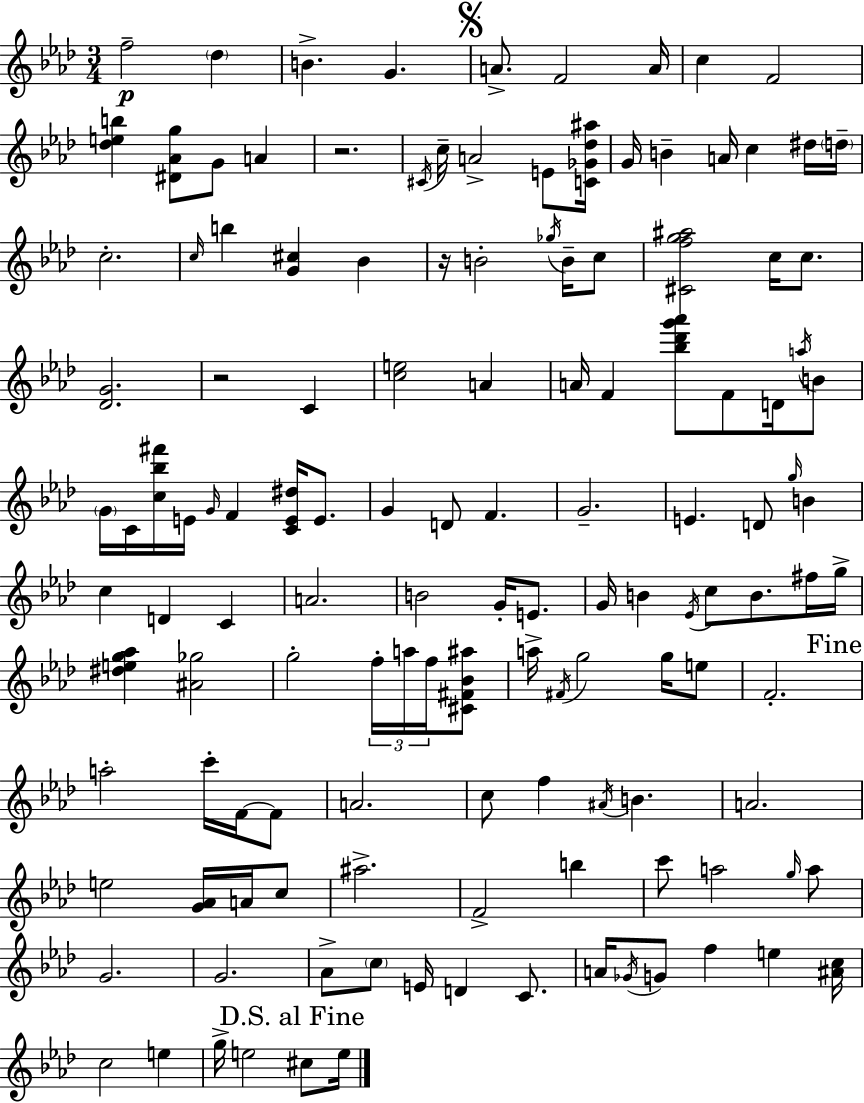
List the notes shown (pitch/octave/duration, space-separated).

F5/h Db5/q B4/q. G4/q. A4/e. F4/h A4/s C5/q F4/h [Db5,E5,B5]/q [D#4,Ab4,G5]/e G4/e A4/q R/h. {C#4/s} C5/s A4/h E4/e [C4,Gb4,Db5,A#5]/s G4/s B4/q A4/s C5/q D#5/s D5/s C5/h. {C5/s} B5/q [G4,C#5]/q Bb4/q R/s B4/h {Gb5/s} B4/s C5/e [C#4,F5,G5,A#5]/h C5/s C5/e. [Db4,G4]/h. R/h C4/q [C5,E5]/h A4/q A4/s F4/q [Bb5,Db6,G6,Ab6]/e F4/e D4/s {A5/s} B4/e G4/s C4/s [C5,Bb5,F#6]/s E4/s {G4/s} F4/q [C4,E4,D#5]/s E4/e. G4/q D4/e F4/q. G4/h. E4/q. D4/e {G5/s} B4/q C5/q D4/q C4/q A4/h. B4/h G4/s E4/e. G4/s B4/q {Eb4/s} C5/e B4/e. F#5/s G5/s [D#5,E5,G5,Ab5]/q [A#4,Gb5]/h G5/h 3(F5/s A5/s F5/s) [C#4,F#4,Bb4,A#5]/e A5/s {F#4/s} G5/h G5/s E5/e F4/h. A5/h C6/s F4/s F4/e A4/h. C5/e F5/q {A#4/s} B4/q. A4/h. E5/h [G4,Ab4]/s A4/s C5/e A#5/h. F4/h B5/q C6/e A5/h {G5/s} A5/e G4/h. G4/h. Ab4/e C5/e E4/s D4/q C4/e. A4/s {Gb4/s} G4/e F5/q E5/q [A#4,C5]/s C5/h E5/q G5/s E5/h C#5/e E5/s